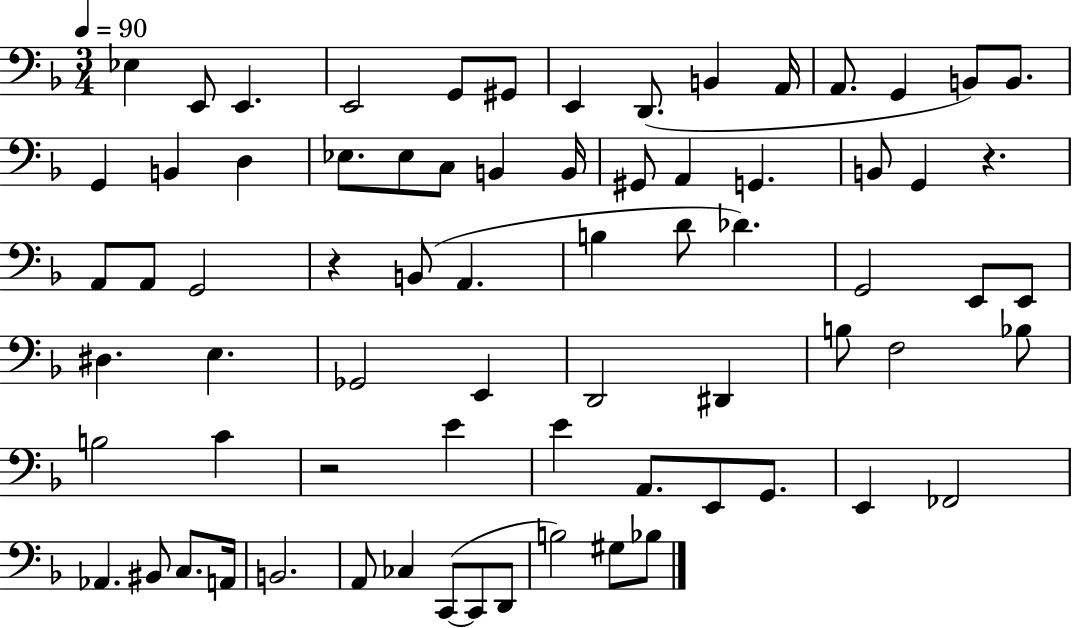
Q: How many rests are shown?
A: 3